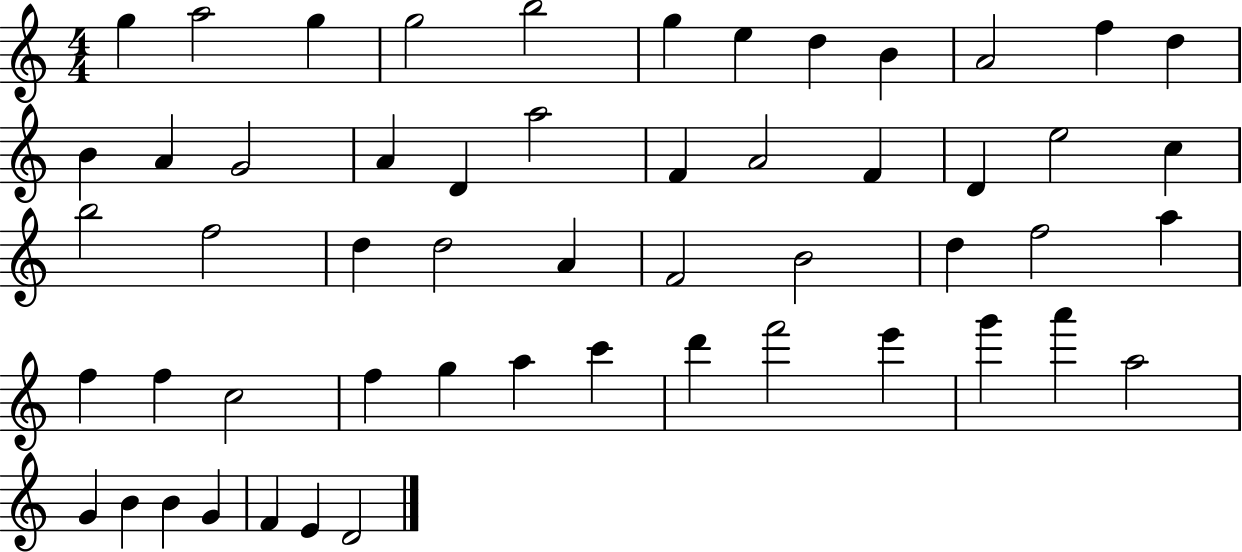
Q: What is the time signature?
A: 4/4